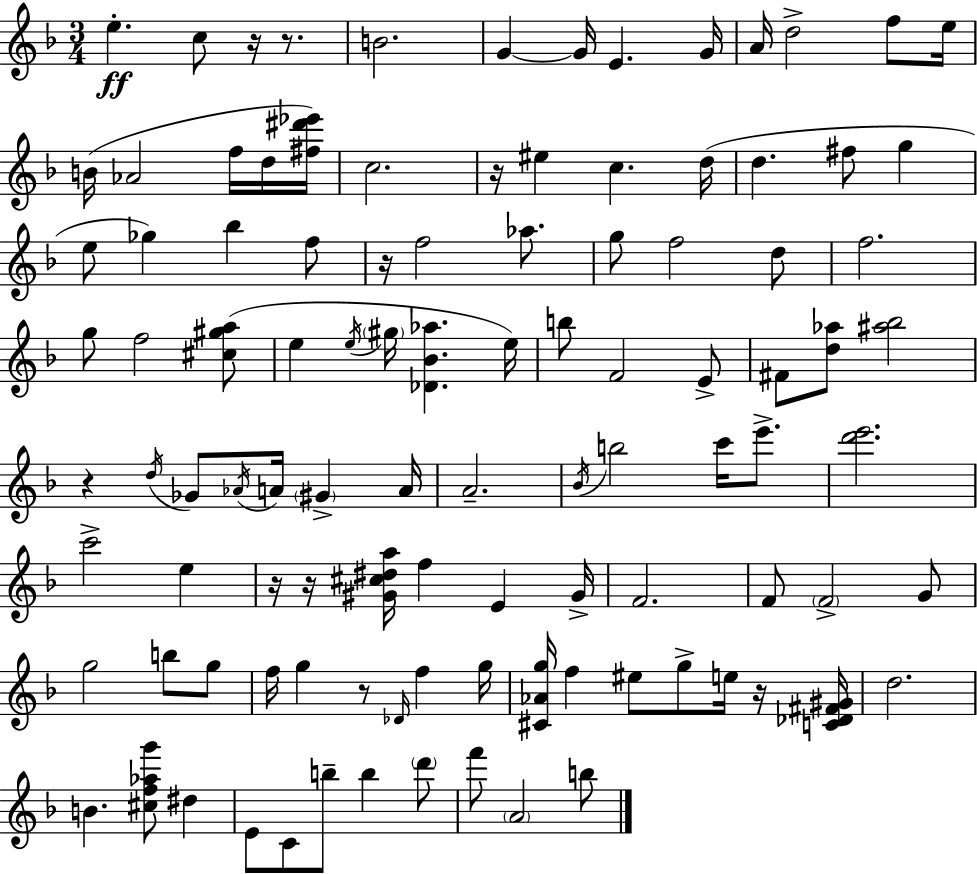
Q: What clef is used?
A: treble